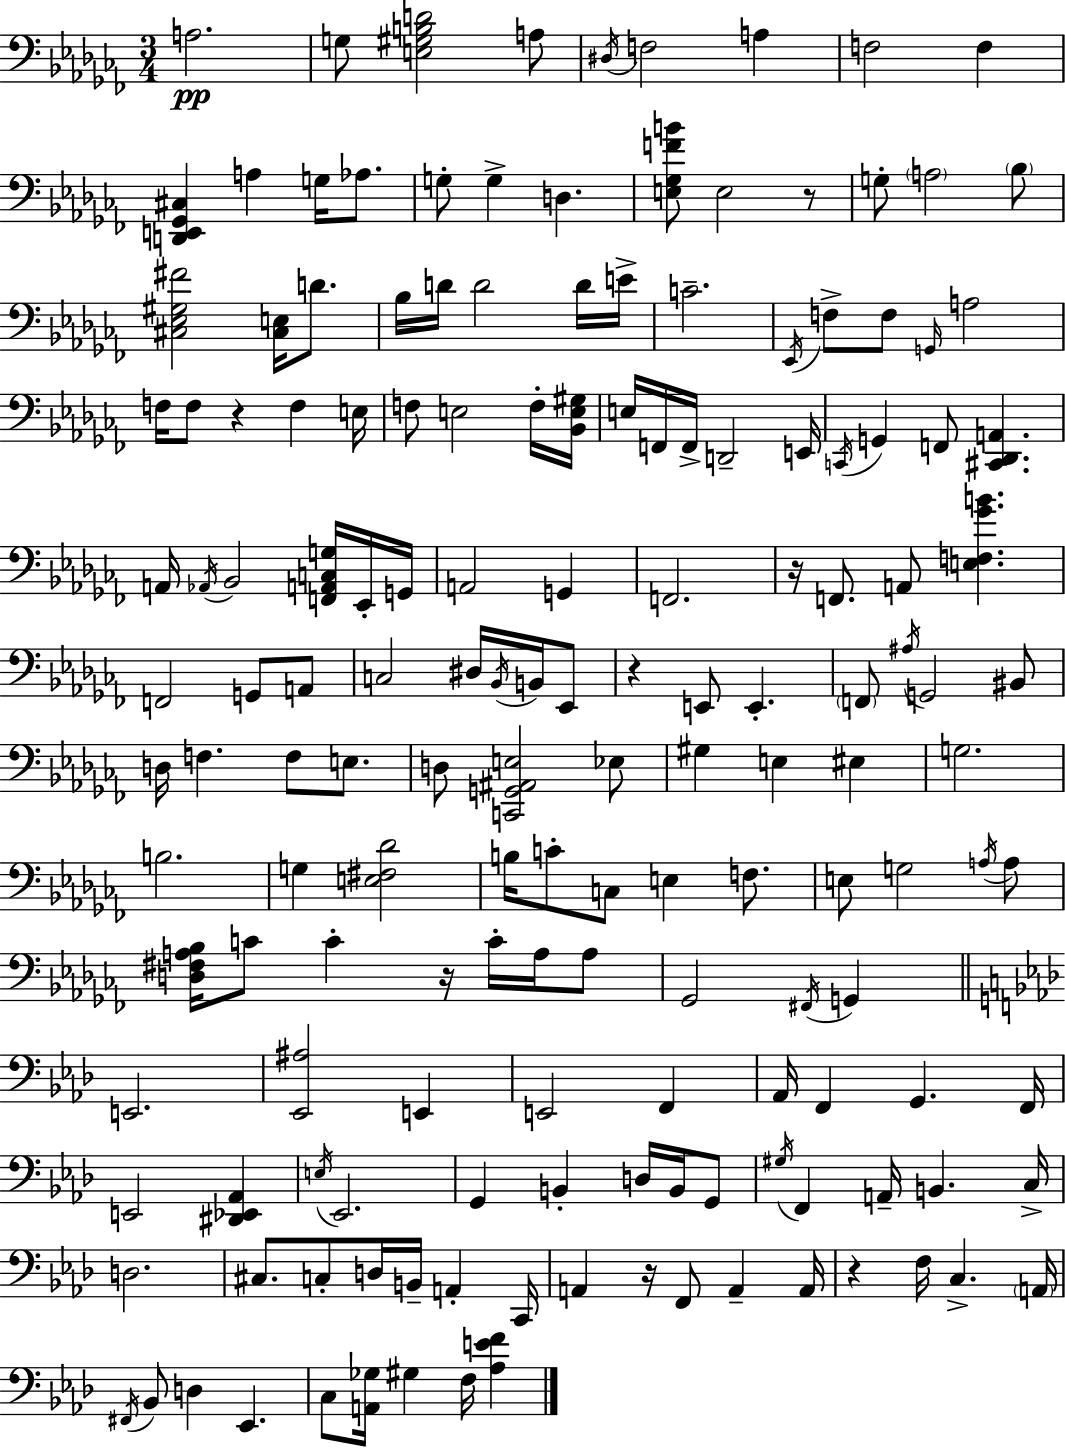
{
  \clef bass
  \numericTimeSignature
  \time 3/4
  \key aes \minor
  a2.\pp | g8 <e gis b d'>2 a8 | \acciaccatura { dis16 } f2 a4 | f2 f4 | \break <d, e, ges, cis>4 a4 g16 aes8. | g8-. g4-> d4. | <e ges f' b'>8 e2 r8 | g8-. \parenthesize a2 \parenthesize bes8 | \break <cis ees gis fis'>2 <cis e>16 d'8. | bes16 d'16 d'2 d'16 e'16-> | c'2.-- | \acciaccatura { ees,16 } f8-> f8 \grace { g,16 } a2 | \break f16 f8 r4 f4 e16 | f8 e2 f16-. <bes, e gis>16 | e16 f,16 f,16-> d,2-- e,16 | \acciaccatura { c,16 } g,4 f,8 <cis, des, a,>4. | \break a,16 \acciaccatura { aes,16 } bes,2 <f, a, c g>16 ees,16-. g,16 | a,2 g,4 | f,2. | r16 f,8. a,8 <e f ges' b'>4. | \break f,2 g,8 a,8 | c2 dis16 \acciaccatura { bes,16 } b,16 ees,8 | r4 e,8 e,4.-. | \parenthesize f,8 \acciaccatura { ais16 } g,2 bis,8 | \break d16 f4. f8 e8. | d8 <c, g, ais, e>2 ees8 | gis4 e4 eis4 | g2. | \break b2. | g4 <e fis des'>2 | b16 c'8-. c8 e4 f8. | e8 g2 \acciaccatura { a16 } a8 | \break <d fis a bes>16 c'8 c'4-. r16 c'16-. a16 a8 | ges,2 \acciaccatura { fis,16 } g,4 | \bar "||" \break \key f \minor e,2. | <ees, ais>2 e,4 | e,2 f,4 | aes,16 f,4 g,4. f,16 | \break e,2 <dis, ees, aes,>4 | \acciaccatura { e16 } ees,2. | g,4 b,4-. d16 b,16 g,8 | \acciaccatura { gis16 } f,4 a,16-- b,4. c16-> | \break d2. | cis8. c8-. d16 b,16-- a,4-. c,16 | a,4 r16 f,8 a,4-- a,16 | r4 f16 c4.-> \parenthesize a,16 | \break \acciaccatura { fis,16 } bes,8 d4 ees,4. | c8 <a, ges>16 gis4 f16 <aes e' f'>4 | \bar "|."
}